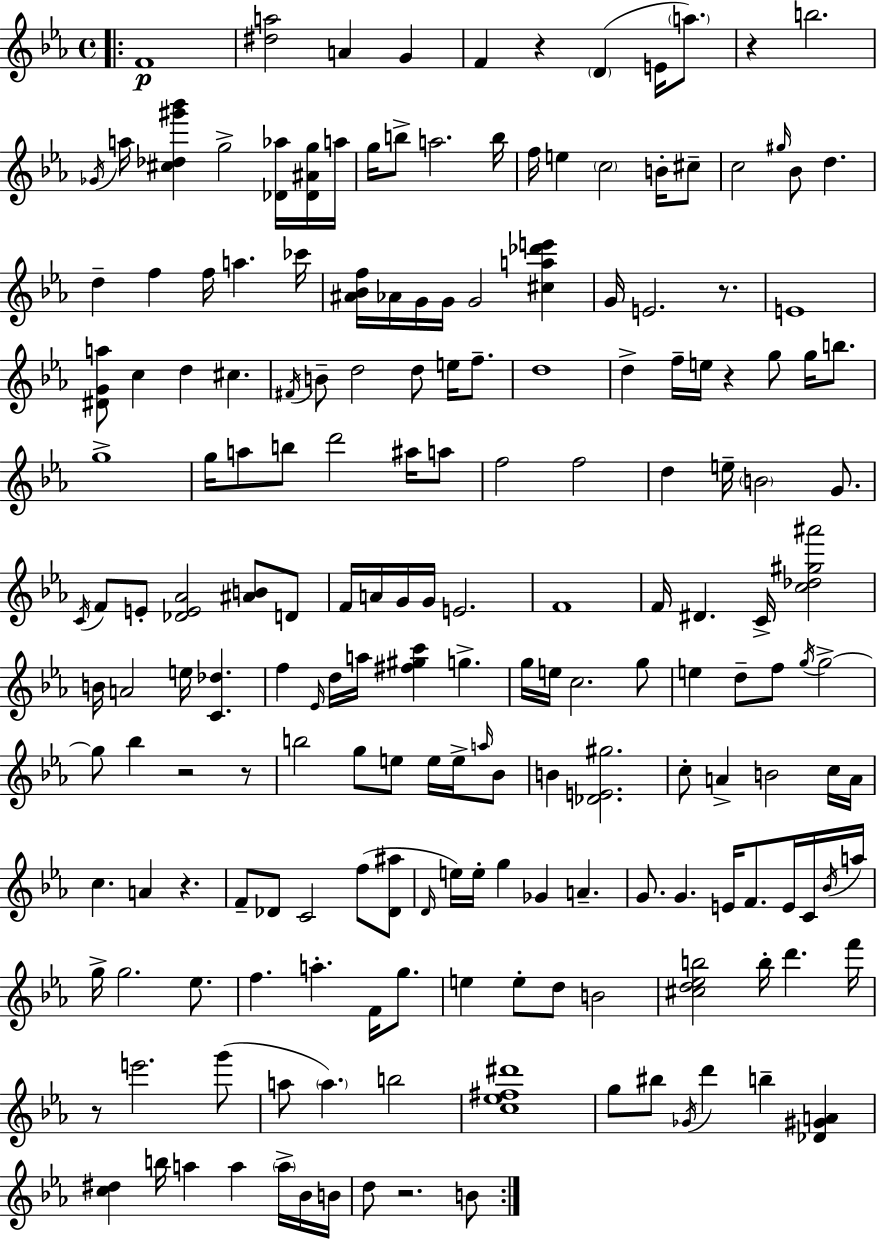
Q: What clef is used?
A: treble